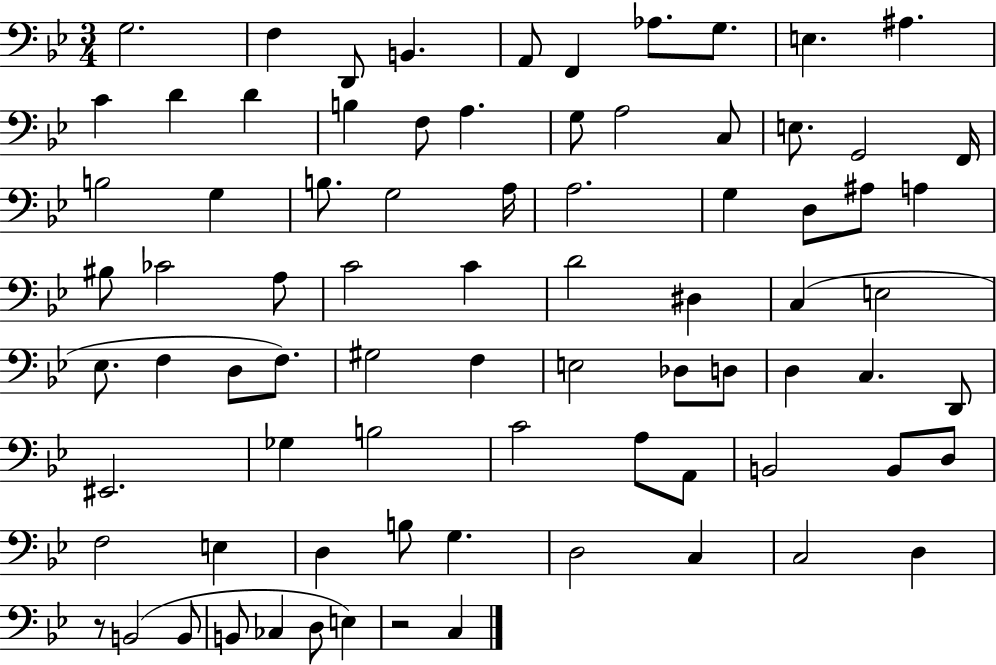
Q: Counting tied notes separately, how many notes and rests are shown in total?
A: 80